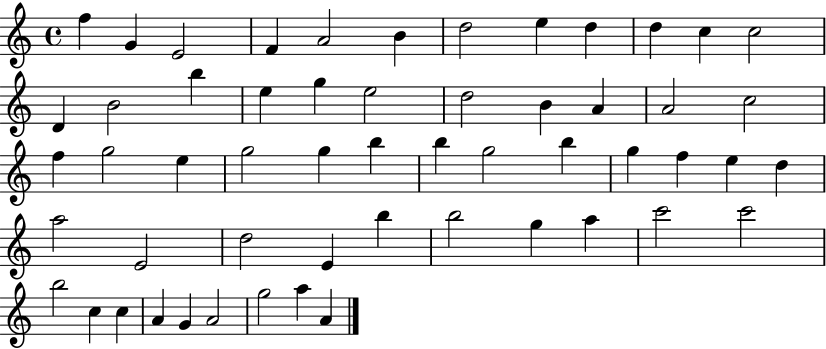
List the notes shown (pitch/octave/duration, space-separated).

F5/q G4/q E4/h F4/q A4/h B4/q D5/h E5/q D5/q D5/q C5/q C5/h D4/q B4/h B5/q E5/q G5/q E5/h D5/h B4/q A4/q A4/h C5/h F5/q G5/h E5/q G5/h G5/q B5/q B5/q G5/h B5/q G5/q F5/q E5/q D5/q A5/h E4/h D5/h E4/q B5/q B5/h G5/q A5/q C6/h C6/h B5/h C5/q C5/q A4/q G4/q A4/h G5/h A5/q A4/q